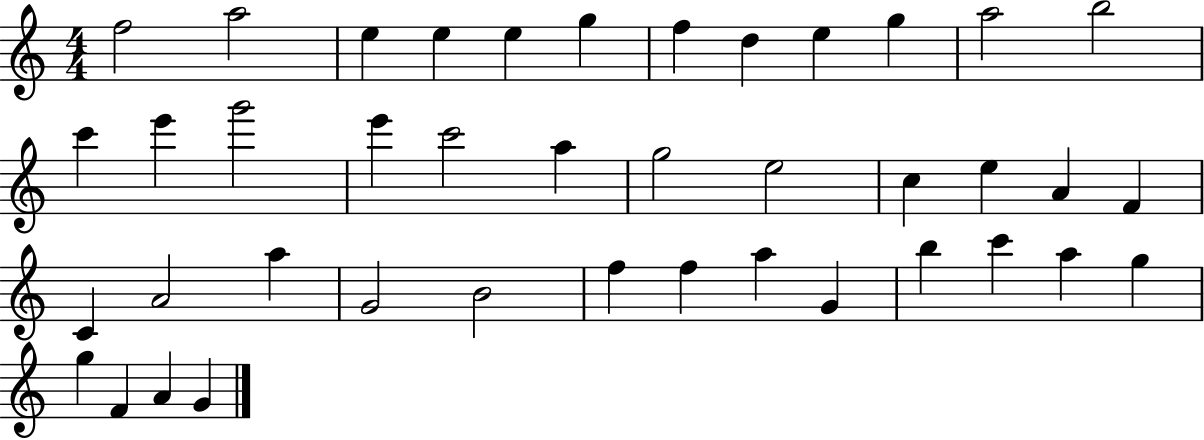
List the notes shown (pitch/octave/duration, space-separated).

F5/h A5/h E5/q E5/q E5/q G5/q F5/q D5/q E5/q G5/q A5/h B5/h C6/q E6/q G6/h E6/q C6/h A5/q G5/h E5/h C5/q E5/q A4/q F4/q C4/q A4/h A5/q G4/h B4/h F5/q F5/q A5/q G4/q B5/q C6/q A5/q G5/q G5/q F4/q A4/q G4/q